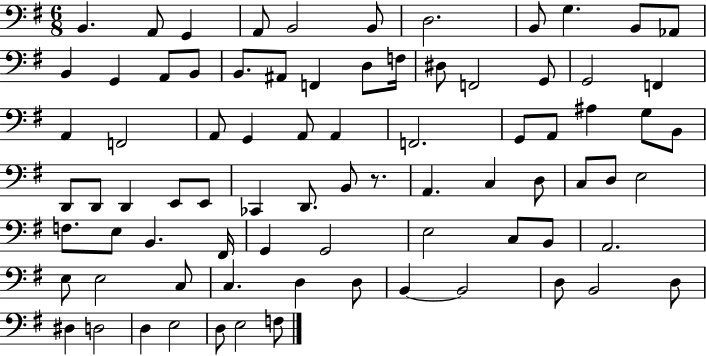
{
  \clef bass
  \numericTimeSignature
  \time 6/8
  \key g \major
  b,4. a,8 g,4 | a,8 b,2 b,8 | d2. | b,8 g4. b,8 aes,8 | \break b,4 g,4 a,8 b,8 | b,8. ais,8 f,4 d8 f16 | dis8 f,2 g,8 | g,2 f,4 | \break a,4 f,2 | a,8 g,4 a,8 a,4 | f,2. | g,8 a,8 ais4 g8 b,8 | \break d,8 d,8 d,4 e,8 e,8 | ces,4 d,8. b,8 r8. | a,4. c4 d8 | c8 d8 e2 | \break f8. e8 b,4. fis,16 | g,4 g,2 | e2 c8 b,8 | a,2. | \break e8 e2 c8 | c4. d4 d8 | b,4~ b,2 | d8 b,2 d8 | \break dis4 d2 | d4 e2 | d8 e2 f8 | \bar "|."
}